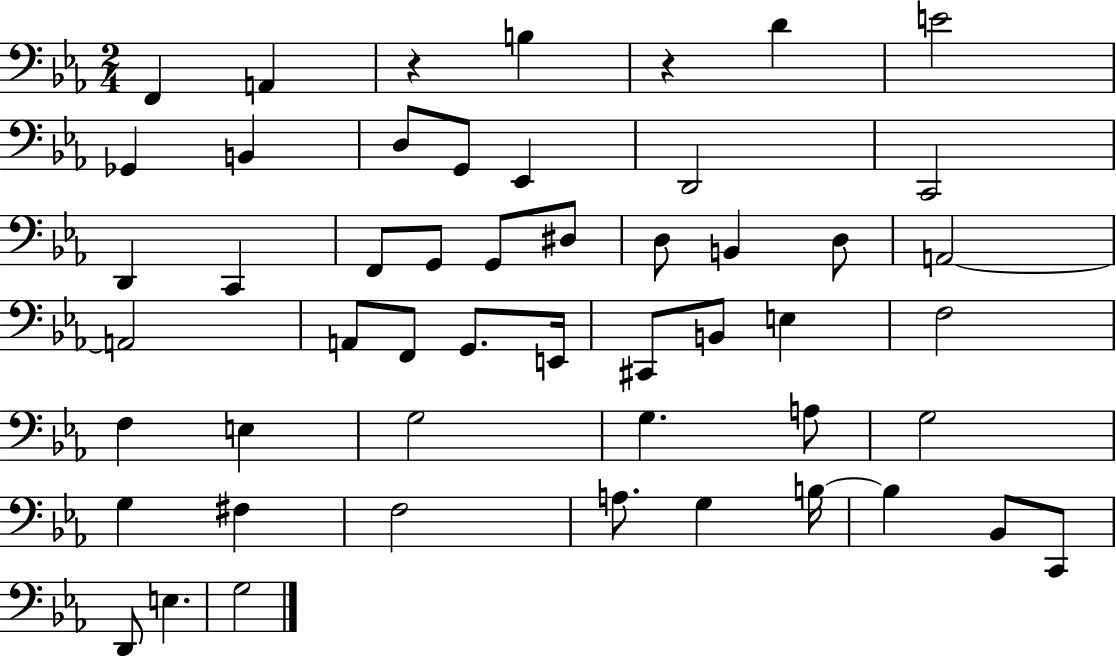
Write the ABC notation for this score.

X:1
T:
M:2/4
L:1/8
K:Eb clef=bass
F,,2 =A,,2 | z2 =B,2 | z2 D2 | =E4 |
_G,,2 =B,,2 | D, G,, E,,2 | D,,4 | C,,4 |
D,,2 C,,2 | F,, G,, G,, ^D, | D, =B,,2 D, | =A,,4- |
=A,,4 | =A,, F,, G,,3/2 =E,,/2 | ^C,, =B,, =E,2 | F,4 |
F,2 =E,2 | G,4 | G,3 =A, | G,4 |
G,2 ^F,2 | F,4 | =A,3/2 G,2 =B,/2- | =B,2 _B,, C,, |
D,, =E,3 | G,4 |]